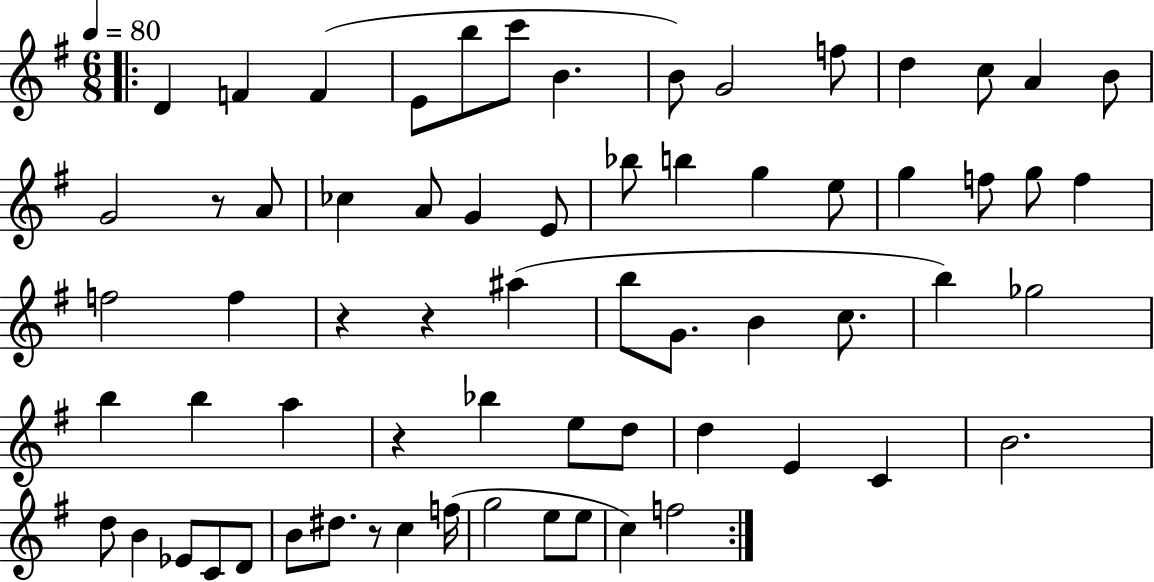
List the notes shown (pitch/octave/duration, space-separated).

D4/q F4/q F4/q E4/e B5/e C6/e B4/q. B4/e G4/h F5/e D5/q C5/e A4/q B4/e G4/h R/e A4/e Cb5/q A4/e G4/q E4/e Bb5/e B5/q G5/q E5/e G5/q F5/e G5/e F5/q F5/h F5/q R/q R/q A#5/q B5/e G4/e. B4/q C5/e. B5/q Gb5/h B5/q B5/q A5/q R/q Bb5/q E5/e D5/e D5/q E4/q C4/q B4/h. D5/e B4/q Eb4/e C4/e D4/e B4/e D#5/e. R/e C5/q F5/s G5/h E5/e E5/e C5/q F5/h